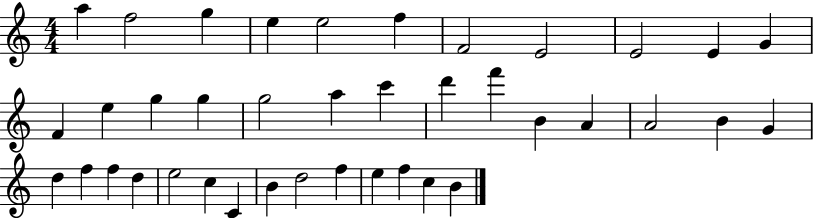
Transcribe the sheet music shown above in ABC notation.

X:1
T:
M:4/4
L:1/8
K:C
a2 f4 g2 | e2 e4 f2 | F4 E4 | E4 E2 G2 |
F2 e2 g2 g2 | g4 a2 c'2 | d'2 f'2 B2 A2 | A4 B2 G2 |
d2 f2 f2 d2 | e4 c2 C2 | B2 d4 f2 | e2 f2 c2 B2 |]